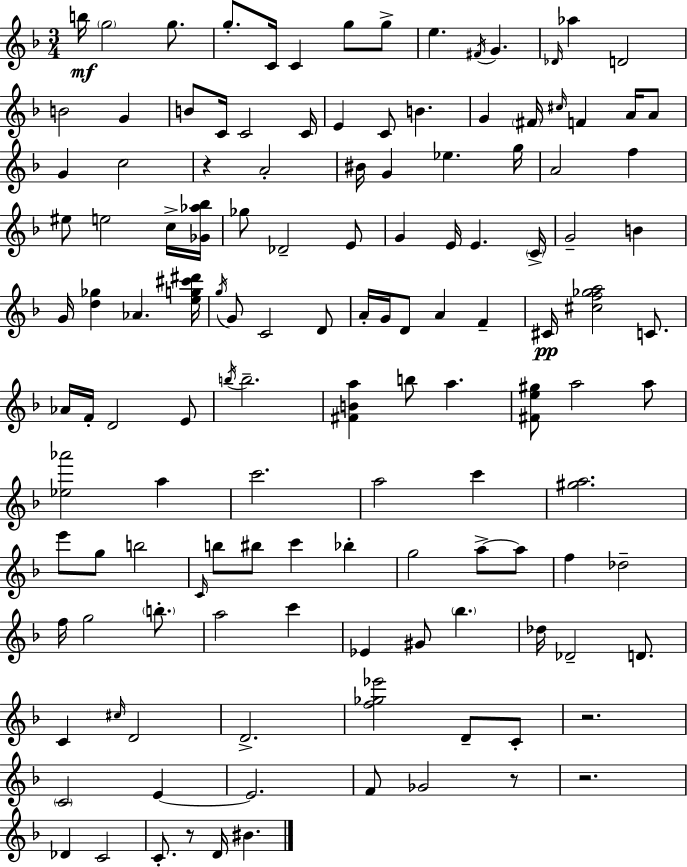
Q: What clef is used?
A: treble